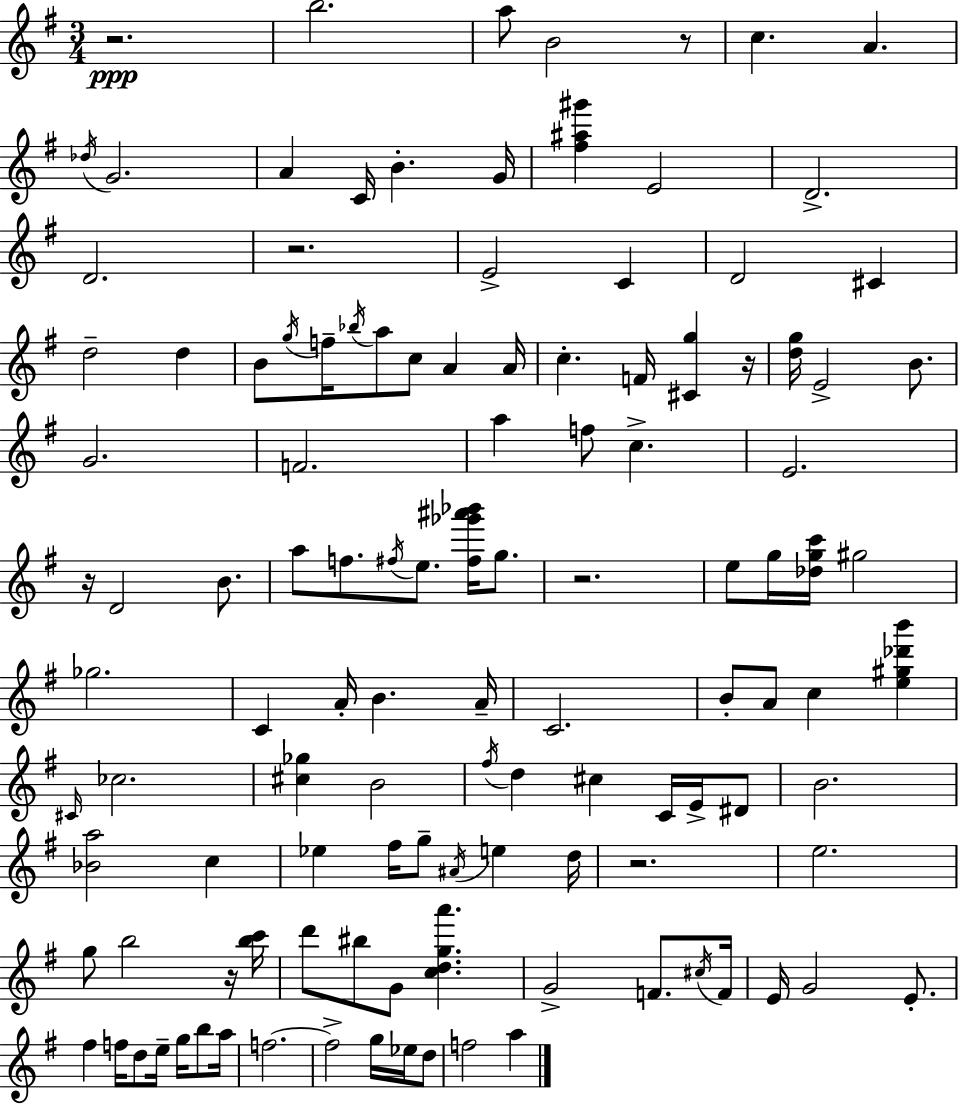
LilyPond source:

{
  \clef treble
  \numericTimeSignature
  \time 3/4
  \key e \minor
  r2.\ppp | b''2. | a''8 b'2 r8 | c''4. a'4. | \break \acciaccatura { des''16 } g'2. | a'4 c'16 b'4.-. g'16 | <fis'' ais'' gis'''>4 e'2 | d'2.-> | \break d'2. | r2. | e'2-> c'4 | d'2 cis'4 | \break d''2-- d''4 | b'8 \acciaccatura { g''16 } f''16-- \acciaccatura { bes''16 } a''8 c''8 a'4 a'16 | c''4.-. f'16 <cis' g''>4 r16 | <d'' g''>16 e'2-> b'8. | \break g'2. | f'2. | a''4 f''8 c''4.-> | e'2. | \break r16 d'2 b'8. | a''8 f''8. \acciaccatura { fis''16 } e''8. <fis'' ges''' ais''' bes'''>16 g''8. | r2. | e''8 g''16 <des'' g'' c'''>16 gis''2 | \break ges''2. | c'4 a'16-. b'4. a'16-- | c'2. | b'8-. a'8 c''4 <e'' gis'' des''' b'''>4 | \break \grace { cis'16 } ces''2. | <cis'' ges''>4 b'2 | \acciaccatura { fis''16 } d''4 cis''4 c'16 e'16-> dis'8 | b'2. | \break <bes' a''>2 c''4 | ees''4 fis''16 g''8-- \acciaccatura { ais'16 } e''4 d''16 | r2. | e''2. | \break g''8 b''2 r16 <b'' c'''>16 | d'''8 bis''8 g'8 <c'' d'' g'' a'''>4. | g'2-> f'8. \acciaccatura { cis''16 } f'16 | e'16 g'2 e'8.-. | \break fis''4 f''16 d''8 e''16-- g''16 b''8 a''16 | f''2.~ | f''2-> g''16 ees''16 d''8 | f''2 a''4 | \break \bar "|."
}